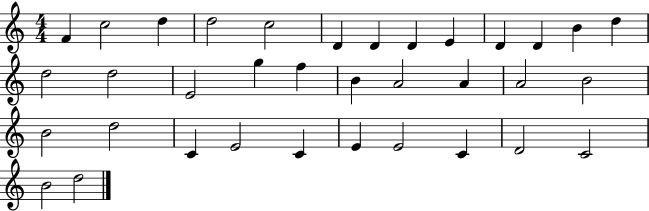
{
  \clef treble
  \numericTimeSignature
  \time 4/4
  \key c \major
  f'4 c''2 d''4 | d''2 c''2 | d'4 d'4 d'4 e'4 | d'4 d'4 b'4 d''4 | \break d''2 d''2 | e'2 g''4 f''4 | b'4 a'2 a'4 | a'2 b'2 | \break b'2 d''2 | c'4 e'2 c'4 | e'4 e'2 c'4 | d'2 c'2 | \break b'2 d''2 | \bar "|."
}